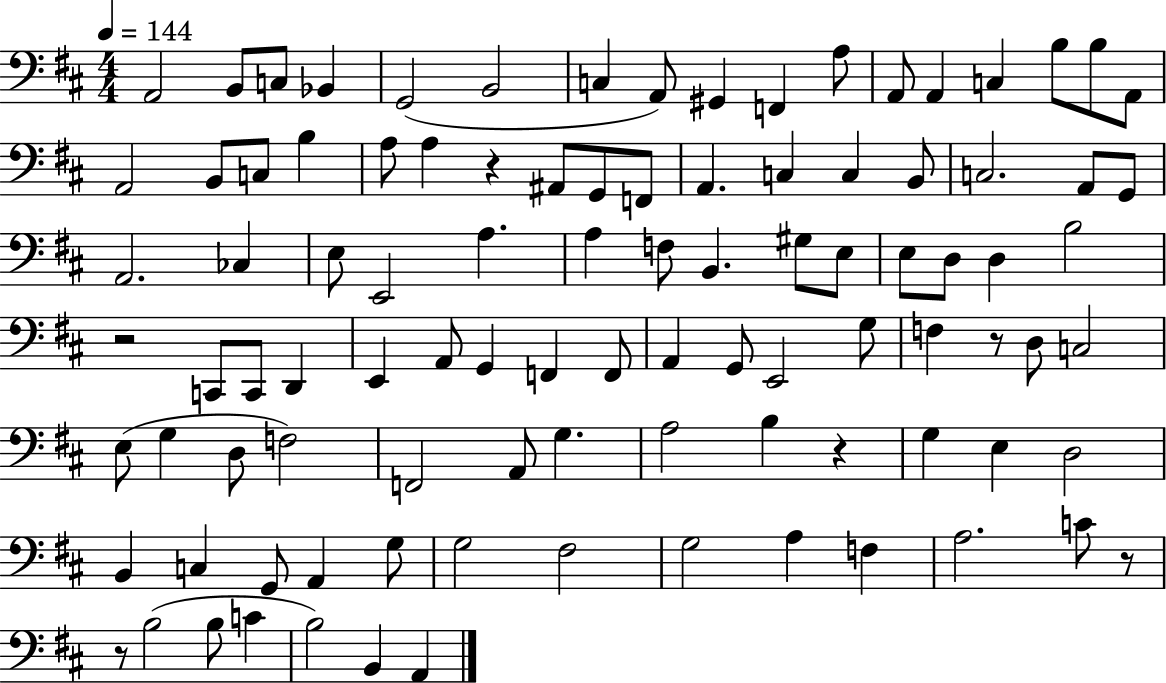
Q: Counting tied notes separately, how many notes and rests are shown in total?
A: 98